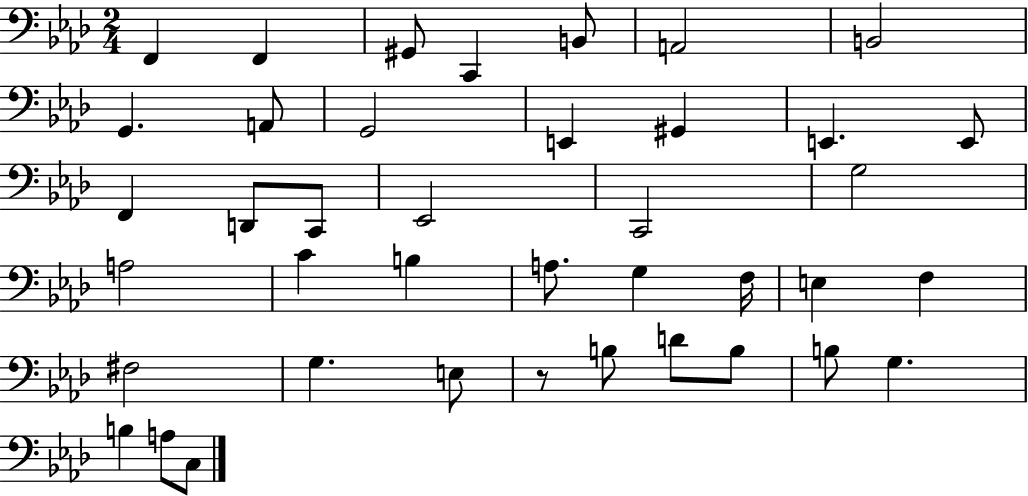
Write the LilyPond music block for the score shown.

{
  \clef bass
  \numericTimeSignature
  \time 2/4
  \key aes \major
  f,4 f,4 | gis,8 c,4 b,8 | a,2 | b,2 | \break g,4. a,8 | g,2 | e,4 gis,4 | e,4. e,8 | \break f,4 d,8 c,8 | ees,2 | c,2 | g2 | \break a2 | c'4 b4 | a8. g4 f16 | e4 f4 | \break fis2 | g4. e8 | r8 b8 d'8 b8 | b8 g4. | \break b4 a8 c8 | \bar "|."
}